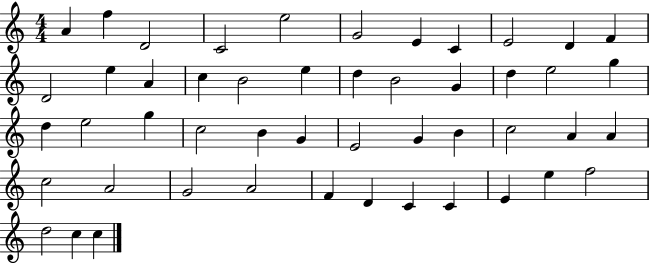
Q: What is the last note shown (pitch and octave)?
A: C5